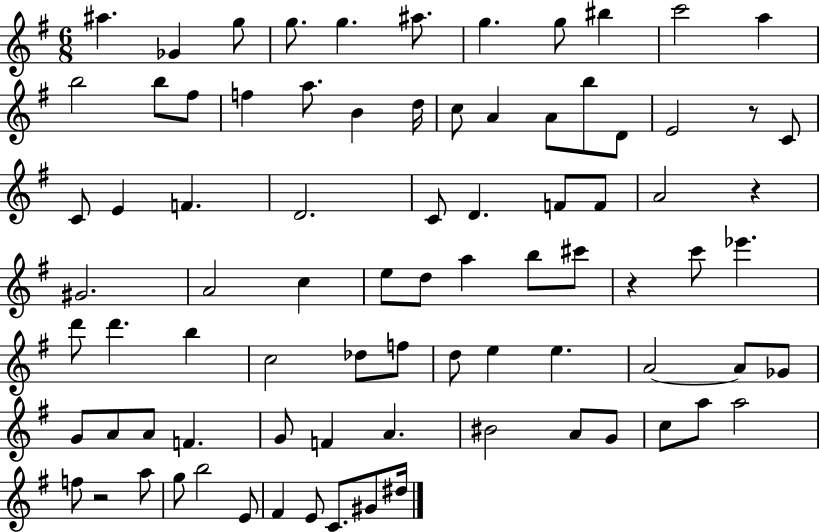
A#5/q. Gb4/q G5/e G5/e. G5/q. A#5/e. G5/q. G5/e B#5/q C6/h A5/q B5/h B5/e F#5/e F5/q A5/e. B4/q D5/s C5/e A4/q A4/e B5/e D4/e E4/h R/e C4/e C4/e E4/q F4/q. D4/h. C4/e D4/q. F4/e F4/e A4/h R/q G#4/h. A4/h C5/q E5/e D5/e A5/q B5/e C#6/e R/q C6/e Eb6/q. D6/e D6/q. B5/q C5/h Db5/e F5/e D5/e E5/q E5/q. A4/h A4/e Gb4/e G4/e A4/e A4/e F4/q. G4/e F4/q A4/q. B#4/h A4/e G4/e C5/e A5/e A5/h F5/e R/h A5/e G5/e B5/h E4/e F#4/q E4/e C4/e. G#4/e D#5/s